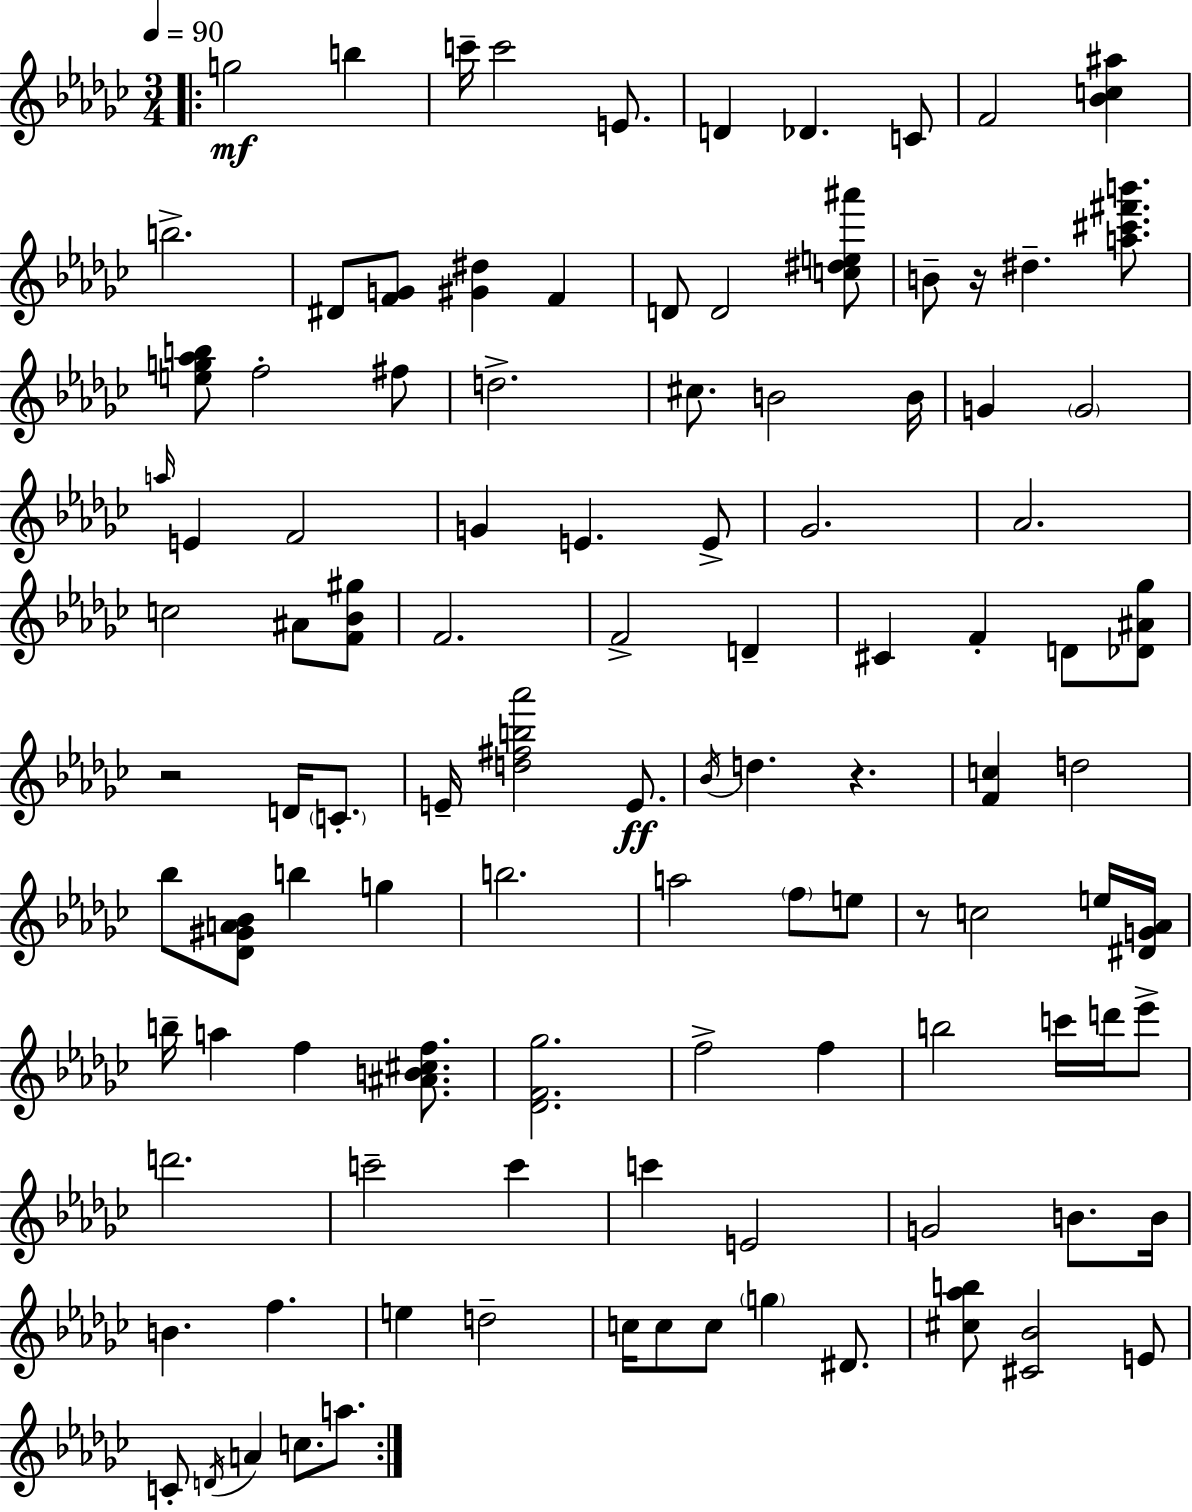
G5/h B5/q C6/s C6/h E4/e. D4/q Db4/q. C4/e F4/h [Bb4,C5,A#5]/q B5/h. D#4/e [F4,G4]/e [G#4,D#5]/q F4/q D4/e D4/h [C5,D#5,E5,A#6]/e B4/e R/s D#5/q. [A5,C#6,F#6,B6]/e. [E5,G5,Ab5,B5]/e F5/h F#5/e D5/h. C#5/e. B4/h B4/s G4/q G4/h {A5/s} E4/q F4/h G4/q E4/q. E4/e Gb4/h. Ab4/h. C5/h A#4/e [F4,Bb4,G#5]/e F4/h. F4/h D4/q C#4/q F4/q D4/e [Db4,A#4,Gb5]/e R/h D4/s C4/e. E4/s [D5,F#5,B5,Ab6]/h E4/e. {Bb4/s} D5/q. R/q. [F4,C5]/q D5/h Bb5/e [Db4,G#4,A4,Bb4]/e B5/q G5/q B5/h. A5/h F5/e E5/e R/e C5/h E5/s [D#4,G4,Ab4]/s B5/s A5/q F5/q [A#4,B4,C#5,F5]/e. [Db4,F4,Gb5]/h. F5/h F5/q B5/h C6/s D6/s Eb6/e D6/h. C6/h C6/q C6/q E4/h G4/h B4/e. B4/s B4/q. F5/q. E5/q D5/h C5/s C5/e C5/e G5/q D#4/e. [C#5,Ab5,B5]/e [C#4,Bb4]/h E4/e C4/e {D4/s} A4/q C5/e. A5/e.